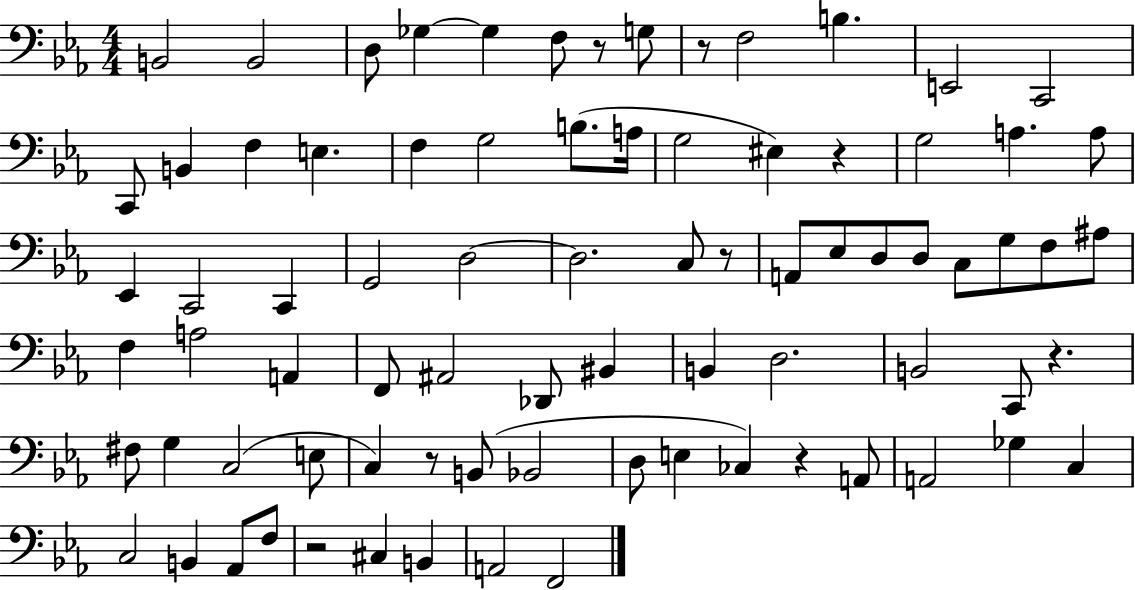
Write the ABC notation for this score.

X:1
T:
M:4/4
L:1/8
K:Eb clef=bass
=B,,4 =B,,4 | D, _G,2- _G,2 F, z =G, | z F,4 =B,3 | =E,,4 C,,4 |
C,, =B,,2 F,2 =E,3 | F,2 G,4 (=B,3/2 =A,/2 | G,4 ^E,2) z2 | G,4 =A,3 =A, |
E,,2 C,,4 C,,2 | G,,4 D,4- | D,6 C, z | =A,, E, D, D, C, G, F, ^A, |
F,2 =A,4 =A,,2 | F,, ^A,,4 _D,, ^B,,2 | =B,,2 D,6 | =B,,4 C,, z3 |
^F, G,2 (C,4 =E, | C,2) z (=B,, _B,,4 | D, =E,2 _C,2) z2 =A,, | =A,,4 _G,2 C,2 |
C,4 =B,,2 A,, F, | z4 ^C,2 =B,,2 | =A,,4 F,,4 |]